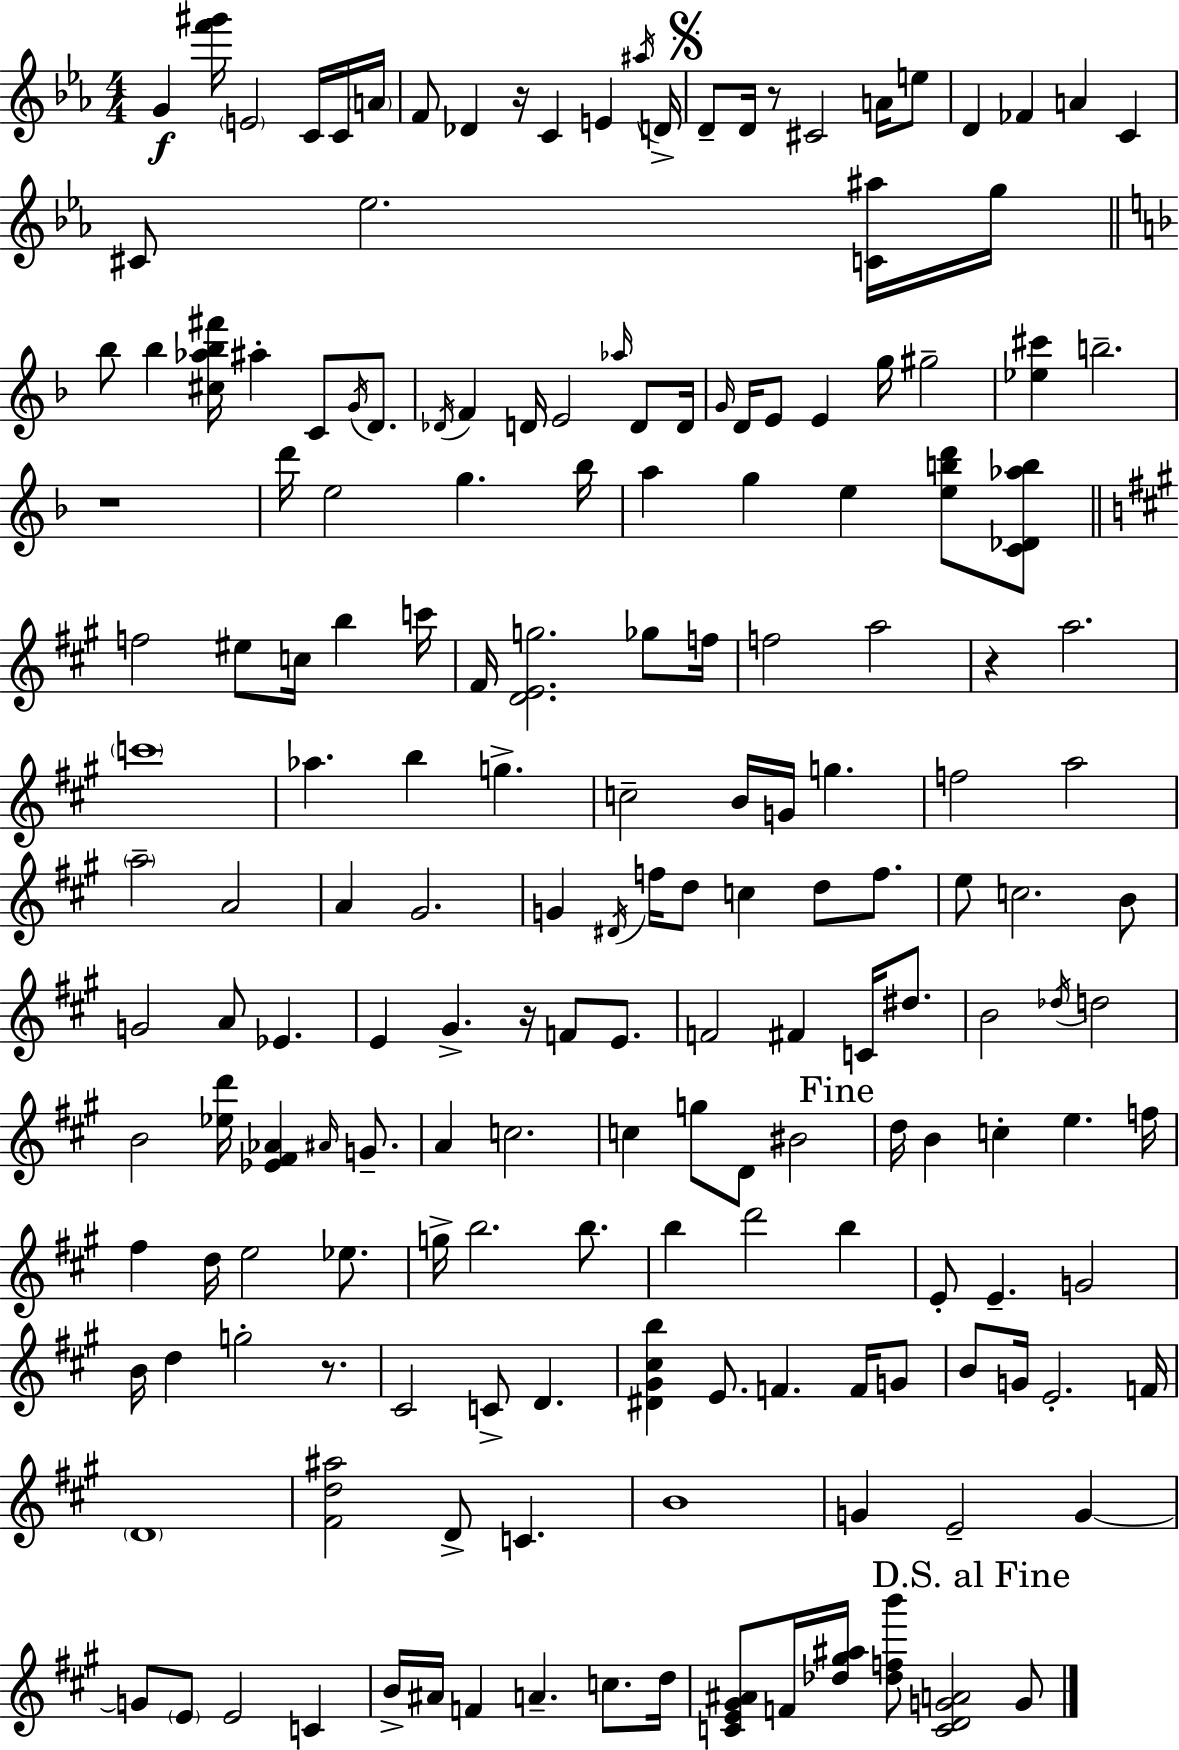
X:1
T:
M:4/4
L:1/8
K:Eb
!f!G2 [f'^g']/2 =E4 C/2 C/2 =A/2 | F _D2 z/2 C2 =E2 {/^a/2} !accent!=D/2 !segno!| !tenuto!D D/2 z ^C4 =A/2 =e | D2 _F2 =A2 C2 |
^C e6 [=C^a]/2 g/2 ||
K:Dm
b b2 [^c_ab^f']/2 .^a2 =C {/G/2} D3/2 | {/_D/2} F2 =D/2 E4 {_a/2} =D =D/2 | {G/2} D/2 E E2 g/2 !tenuto!^g4 | [_e^c']2 !tenuto!=b6 |
z8 | d'/2 e4 g3 b/2 | a2 g2 e2 [e=bd'] [C_D_a=b] ||
K:A
=f4 ^e =c/2 b2 =c'/2 | F/2 [DE=g]6 _g =f/2 | =f4 a4 | z2 a6 |
=c'8 | _a3 b2 !accent!=g3 | !tenuto!=c4 B/2 =G/2 =g3 | =f4 a4 |
!tenuto!a4 A4 | A2 G6 | =G2 {/^D/2} =f/2 =d =c2 =d =f3/2 | e =c6 B |
=G4 A _E3 | E2 !accent!G3 z/2 =F E3/2 | =F4 ^F2 =C/2 ^d3/2 | B4 {/_d/2} =d4 |
B4 [_ed']/2 [_EF_A]2 {^A/2} !tenuto!=G3/2 | A2 =c6 | =c2 =g D ^B4 "^Fine"| d/2 B2 .=c2 e3 =f/2 |
f2 d/2 e4 _e3/2 | !accent!=g/2 b6 b3/2 | b2 d'4 b2 | .E !tenuto!E3 =G4 |
B/2 d2 .=g4 z3/2 | C4 !accent!=C D3 | [^DGcb]2 E3/2 =F3 =F/2 =G | B =G/2 .E6 =F/2 |
D8 | [Fd^a]4 !accent!D =C3 | B8 | =G2 !tenuto!E4 =G2- |
=G E E4 =C2 | !accent!B/2 ^A/2 =F2 !tenuto!=A3 =c3/2 d/2 | [=CEG^A] =F/2 [_dg^a]/2 [_d=fb'] [=C=D=G=A]4 =G "^D.S. al Fine"|]